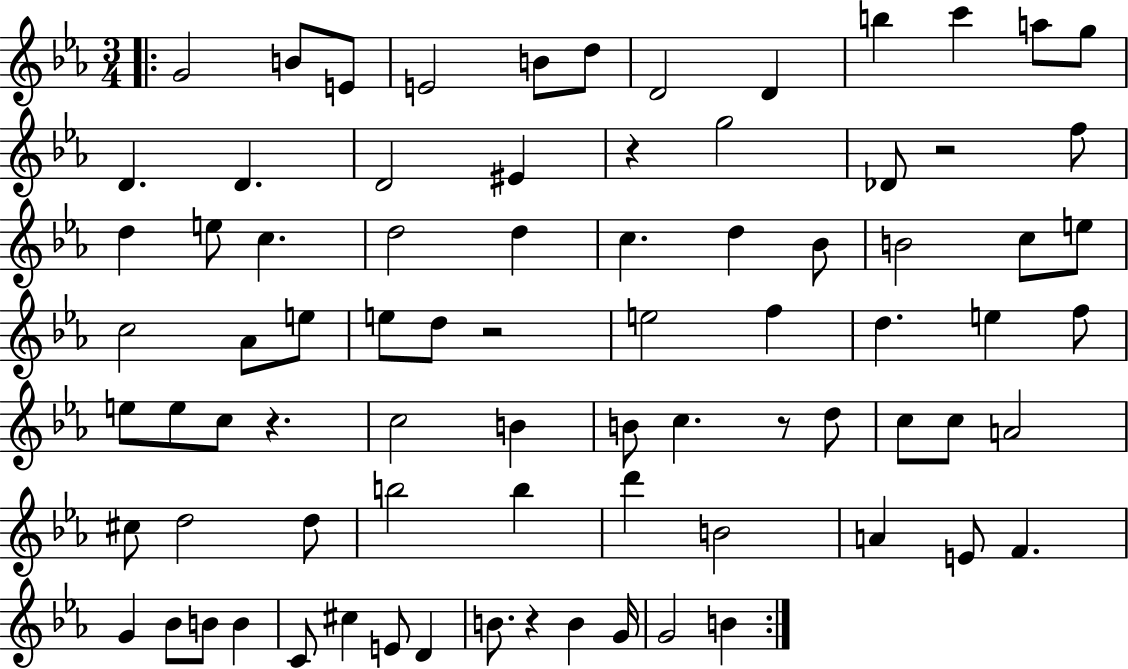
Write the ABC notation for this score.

X:1
T:
M:3/4
L:1/8
K:Eb
|: G4 =B =E | =E4 =B d | D4 D2 | =b2 c'2 =a g |
D3 D3 | D4 ^E2 | z2 g4 | _D z4 f |
d2 =e c3 | d4 d2 | c3 d2 B | =B4 c =e |
c4 A =e | =e d z4 | =e4 f2 | d3 =e2 f |
=e =e c z3 | c4 =B2 | =B c3 z d | c c =A4 |
^c d4 d | =b4 =b2 | d'2 =B4 | =A2 =E F3 |
G2 B =B =B2 | C ^c2 =E D2 | =B3/2 z2 =B2 G/2 | G4 =B2 :|